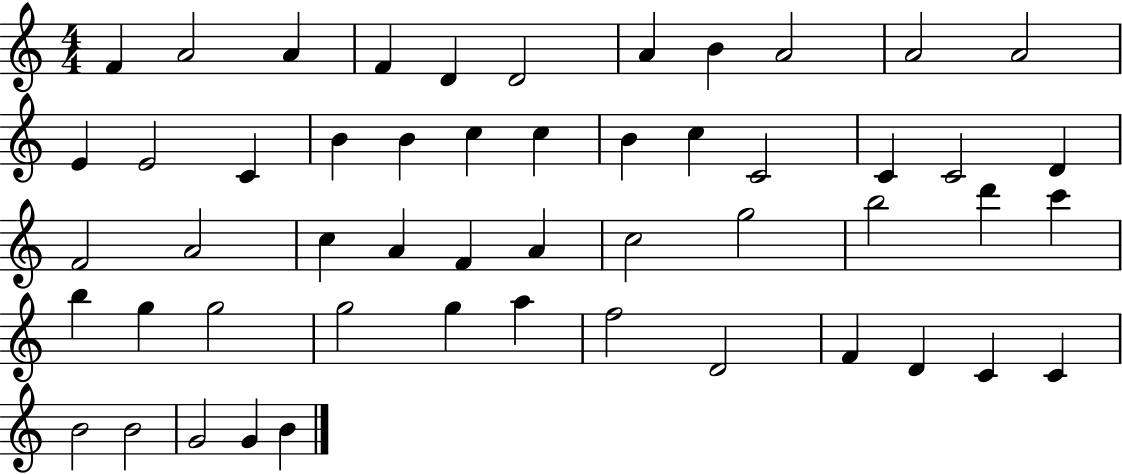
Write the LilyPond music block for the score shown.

{
  \clef treble
  \numericTimeSignature
  \time 4/4
  \key c \major
  f'4 a'2 a'4 | f'4 d'4 d'2 | a'4 b'4 a'2 | a'2 a'2 | \break e'4 e'2 c'4 | b'4 b'4 c''4 c''4 | b'4 c''4 c'2 | c'4 c'2 d'4 | \break f'2 a'2 | c''4 a'4 f'4 a'4 | c''2 g''2 | b''2 d'''4 c'''4 | \break b''4 g''4 g''2 | g''2 g''4 a''4 | f''2 d'2 | f'4 d'4 c'4 c'4 | \break b'2 b'2 | g'2 g'4 b'4 | \bar "|."
}